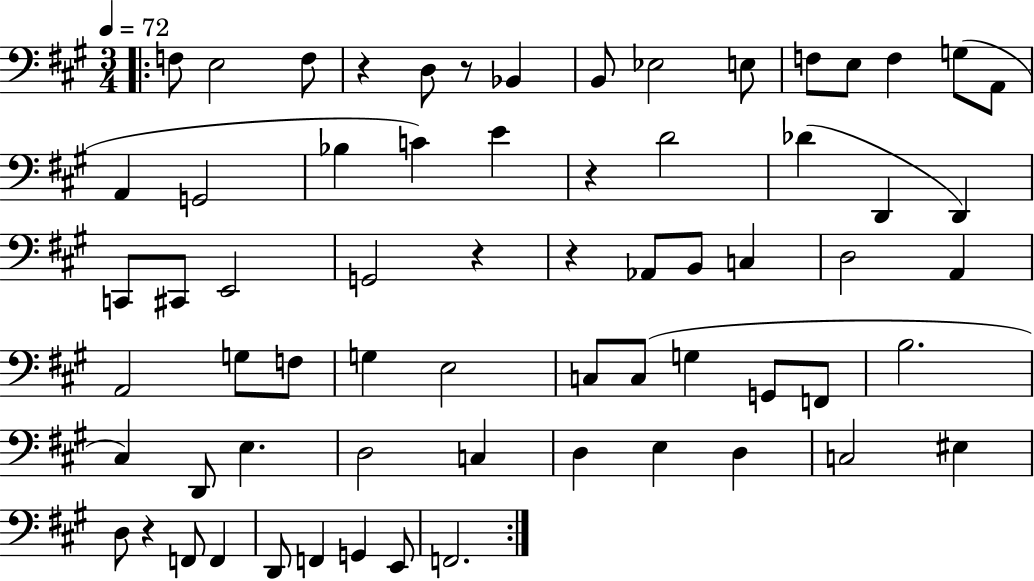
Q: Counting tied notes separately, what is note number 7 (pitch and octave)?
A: Eb3